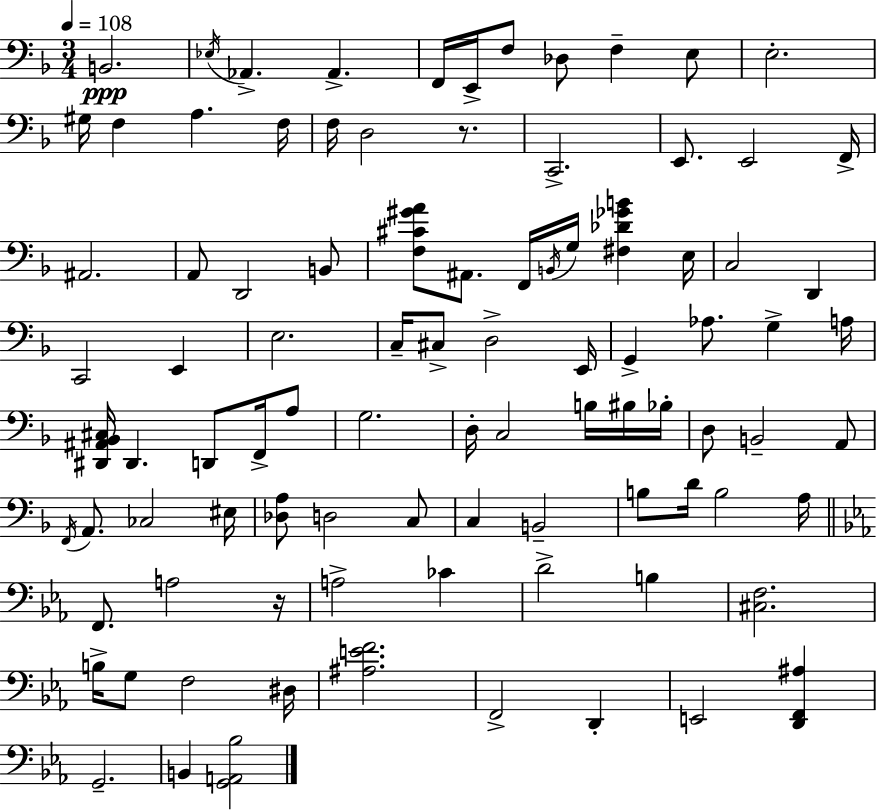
B2/h. {Eb3/s} Ab2/q. Ab2/q. F2/s E2/s F3/e Db3/e F3/q E3/e E3/h. G#3/s F3/q A3/q. F3/s F3/s D3/h R/e. C2/h. E2/e. E2/h F2/s A#2/h. A2/e D2/h B2/e [F3,C#4,G#4,A4]/e A#2/e. F2/s {B2/s} G3/s [F#3,Db4,Gb4,B4]/q E3/s C3/h D2/q C2/h E2/q E3/h. C3/s C#3/e D3/h E2/s G2/q Ab3/e. G3/q A3/s [D#2,A#2,Bb2,C#3]/s D#2/q. D2/e F2/s A3/e G3/h. D3/s C3/h B3/s B#3/s Bb3/s D3/e B2/h A2/e {F2/s} A2/e. Cb3/h E#3/s [Db3,A3]/e D3/h C3/e C3/q B2/h B3/e D4/s B3/h A3/s F2/e. A3/h R/s A3/h Cb4/q D4/h B3/q [C#3,F3]/h. B3/s G3/e F3/h D#3/s [A#3,E4,F4]/h. F2/h D2/q E2/h [D2,F2,A#3]/q G2/h. B2/q [G2,A2,Bb3]/h